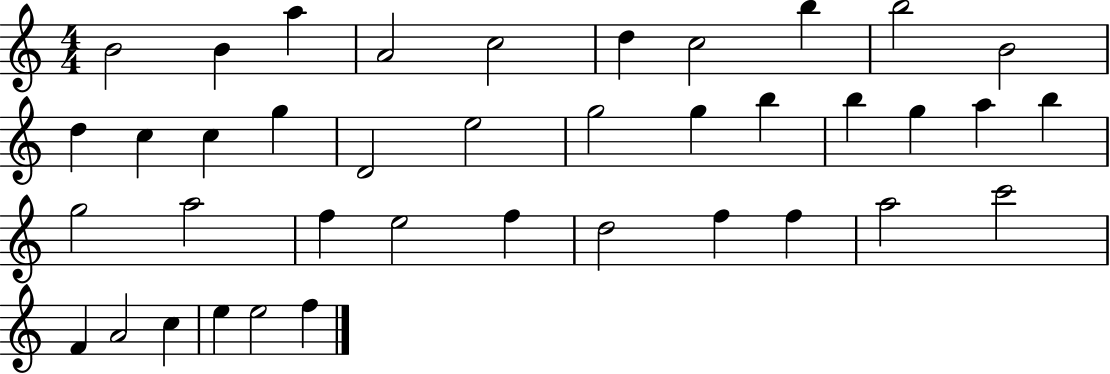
{
  \clef treble
  \numericTimeSignature
  \time 4/4
  \key c \major
  b'2 b'4 a''4 | a'2 c''2 | d''4 c''2 b''4 | b''2 b'2 | \break d''4 c''4 c''4 g''4 | d'2 e''2 | g''2 g''4 b''4 | b''4 g''4 a''4 b''4 | \break g''2 a''2 | f''4 e''2 f''4 | d''2 f''4 f''4 | a''2 c'''2 | \break f'4 a'2 c''4 | e''4 e''2 f''4 | \bar "|."
}